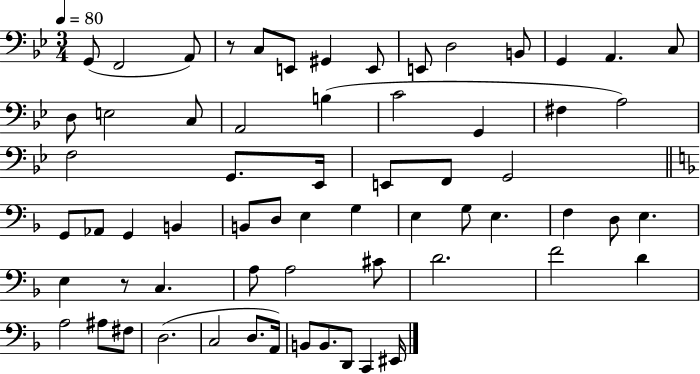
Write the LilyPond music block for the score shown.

{
  \clef bass
  \numericTimeSignature
  \time 3/4
  \key bes \major
  \tempo 4 = 80
  g,8( f,2 a,8) | r8 c8 e,8 gis,4 e,8 | e,8 d2 b,8 | g,4 a,4. c8 | \break d8 e2 c8 | a,2 b4( | c'2 g,4 | fis4 a2) | \break f2 g,8. ees,16 | e,8 f,8 g,2 | \bar "||" \break \key d \minor g,8 aes,8 g,4 b,4 | b,8 d8 e4 g4 | e4 g8 e4. | f4 d8 e4. | \break e4 r8 c4. | a8 a2 cis'8 | d'2. | f'2 d'4 | \break a2 ais8 fis8 | d2.( | c2 d8. a,16) | b,8 b,8. d,8 c,4 eis,16 | \break \bar "|."
}